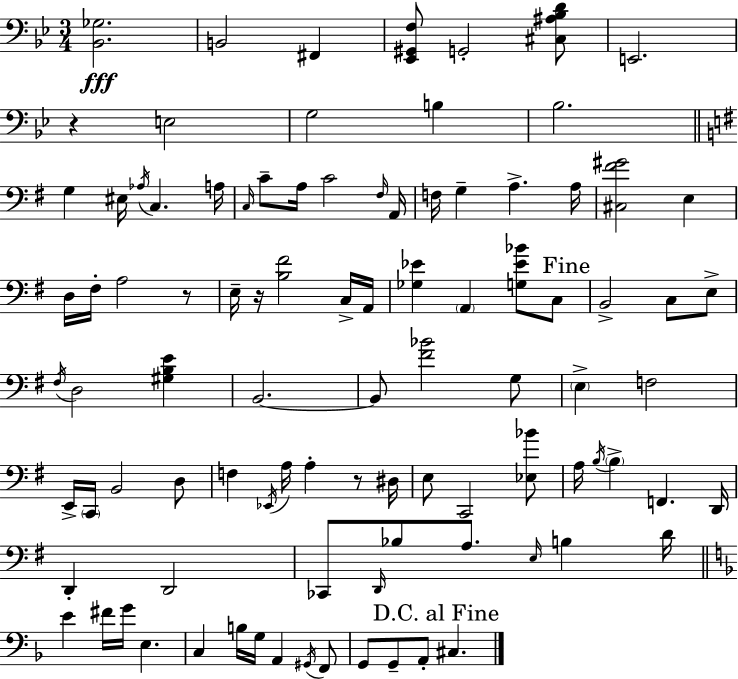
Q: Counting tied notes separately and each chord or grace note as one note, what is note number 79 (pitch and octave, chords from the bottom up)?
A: F#4